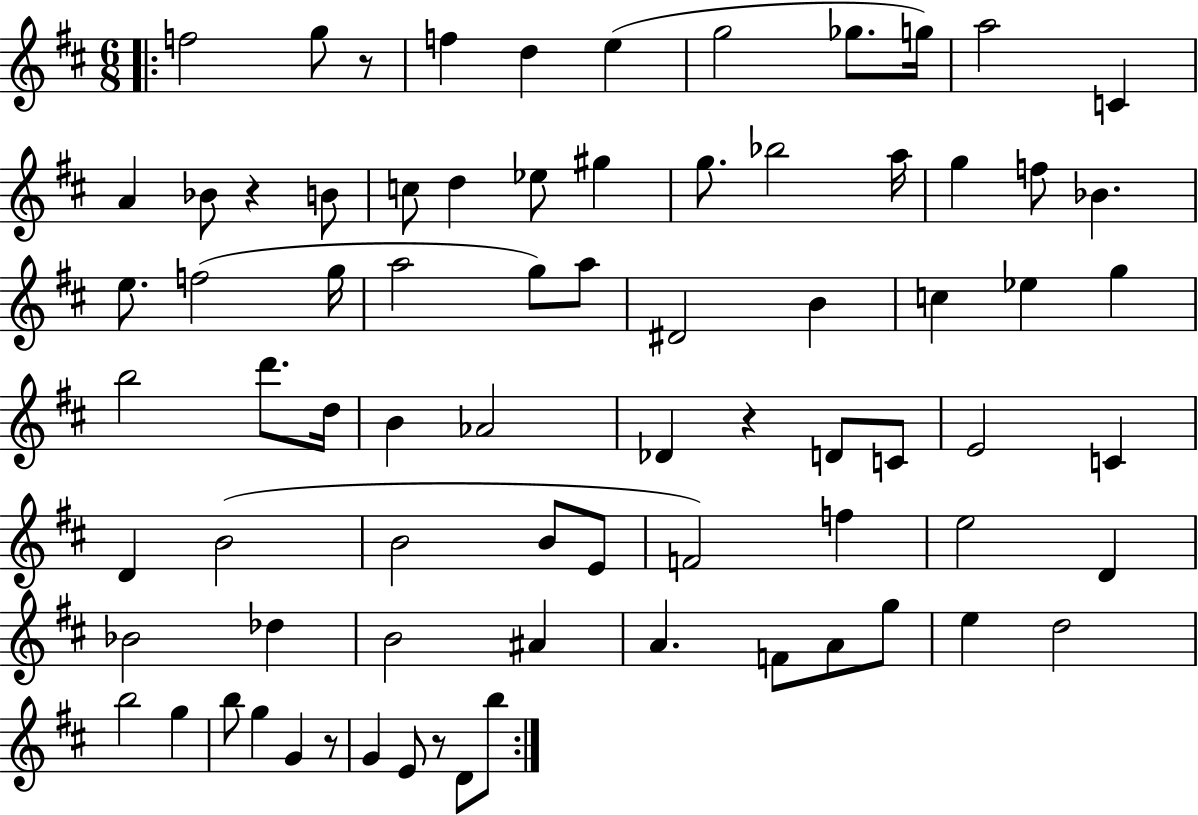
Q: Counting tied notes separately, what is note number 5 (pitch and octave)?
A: E5